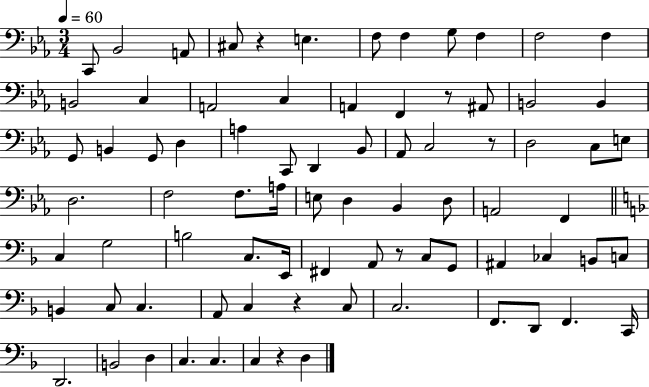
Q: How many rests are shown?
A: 6